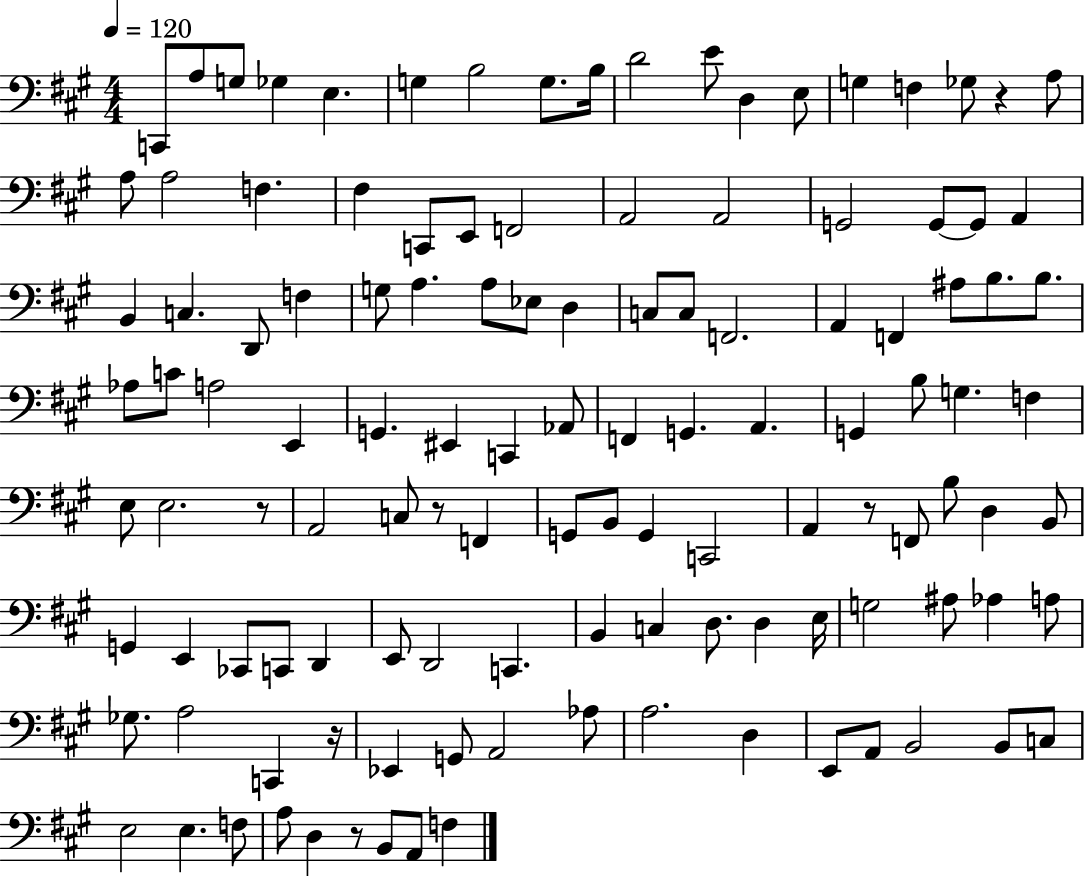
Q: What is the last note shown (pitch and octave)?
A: F3